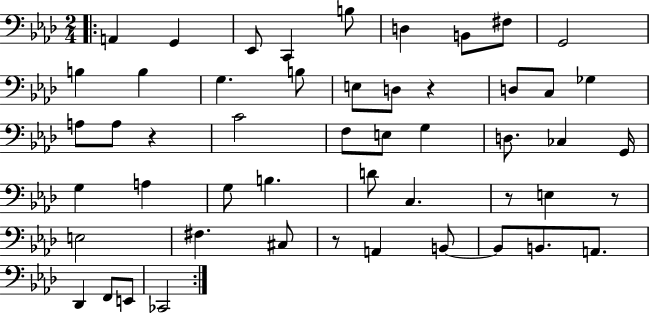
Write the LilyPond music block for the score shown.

{
  \clef bass
  \numericTimeSignature
  \time 2/4
  \key aes \major
  \repeat volta 2 { \bar ".|:" a,4 g,4 | ees,8 c,4 b8 | d4 b,8 fis8 | g,2 | \break b4 b4 | g4. b8 | e8 d8 r4 | d8 c8 ges4 | \break a8 a8 r4 | c'2 | f8 e8 g4 | d8. ces4 g,16 | \break g4 a4 | g8 b4. | d'8 c4. | r8 e4 r8 | \break e2 | fis4. cis8 | r8 a,4 b,8~ | b,8 b,8. a,8. | \break des,4 f,8 e,8 | ces,2 | }
}